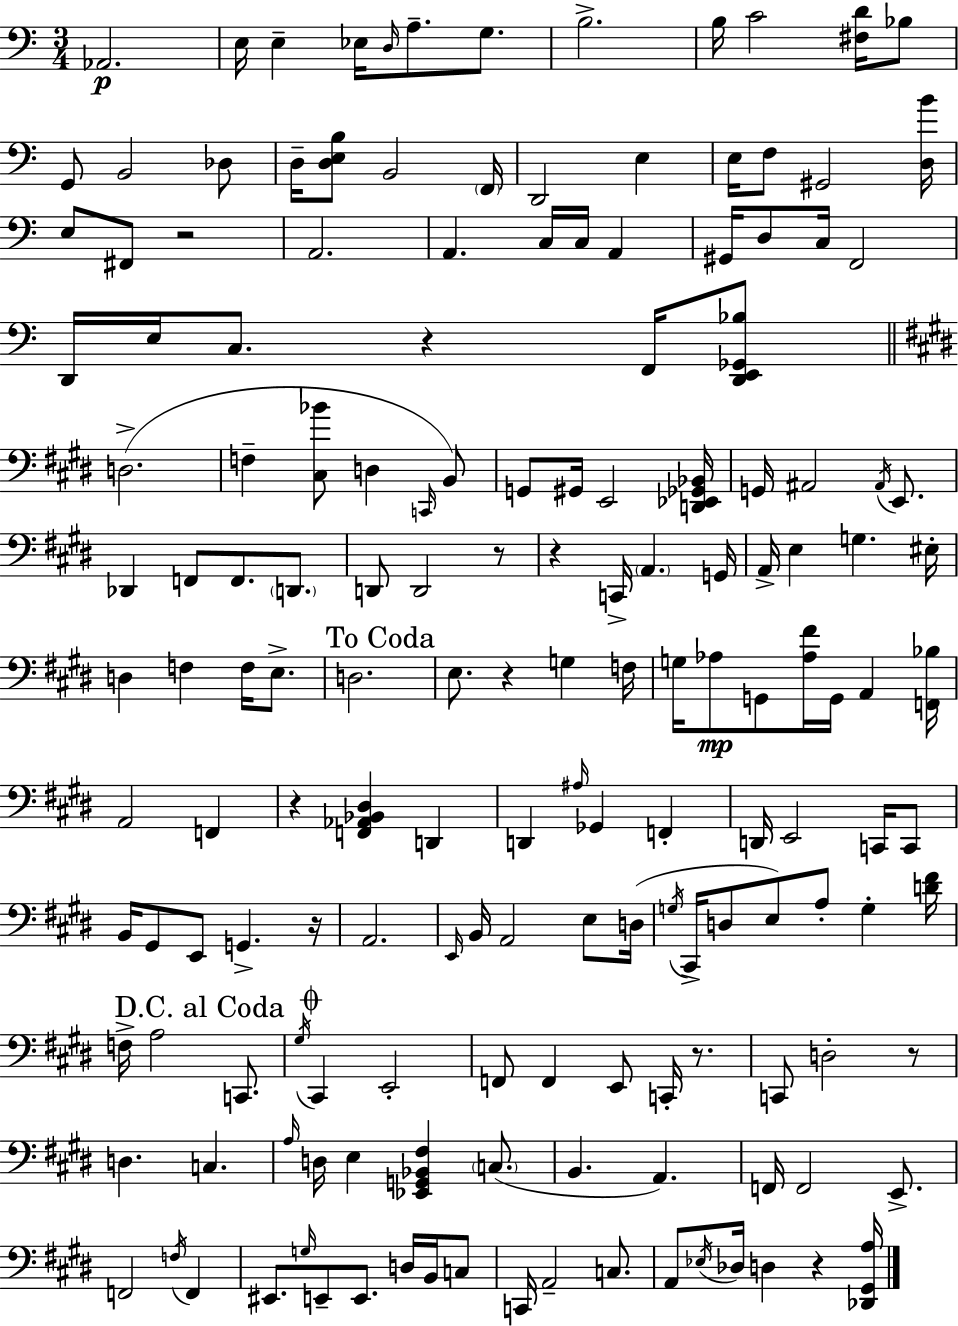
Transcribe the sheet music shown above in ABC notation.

X:1
T:
M:3/4
L:1/8
K:Am clef=bass
!p!_A,,6 | E,/2 !tenuto!E,2 _E,/2 {D,/2} !tenuto!A,3/2 G,3/2 | !accent!B,6 | B,/2 C4 [^F,D]/2 _B, |
G,, B,,4 _D, | !tenuto!D,/2 [D,E,B,] B,,4 F,,/2 | D,,4 E,2 | E,/2 F, ^G,,4 [D,B]/2 |
E, ^F,, z4 | A,,6 | A,,3 C,/2 C,/2 A,,2 | ^G,,/2 D, C,/2 F,,4 |
D,,/2 E,/2 C,3/2 z2 F,,/2 [D,,E,,_G,,_B,] ||
K:E clef=bass
(!accent!=D,6 | !tenuto!=F,2 [C,_B] =D,2 {=C,,/2} =B,,) | =G,, ^G,,/2 E,,4 [=D,,_E,,_G,,_B,,]/2 | =G,,/2 ^A,,4 {/^A,,/2} E,,3/2 |
_D,,2 =F,, =F,,3/2 =D,,3/2 | =D,, =D,,4 z | z2 !accent!=C,,/2 A,,3 =G,,/2 | !accent!A,,/2 E,2 =G,3 .^E,/2 |
=D,2 =F,2 =F,/2 !accent!E,3/2 | =D,6 "^To Coda"| E,3/2 z2 =G,2 =F,/2 | =G,/2 !mp!_A, =G,, [_A,F]/2 =G,,/2 =A,,2 [=F,,_B,]/2 |
A,,4 =F,,2 | z2 [=F,,_A,,_B,,D,]2 =D,,2 | =D,,2 {^A,/2} _G,,2 .=F,,2 | =D,,/2 E,,4 =C,,/2 =C,, |
B,,/2 G,, E,, !accent!=G,,3 z/2 | A,,6 | {E,,/2} B,,/2 A,,4 E, (=D,/2 | {/=G,/2} !accent!C,,/2 =D, E,) .A, .=G,2 [=DF]/2 |
!accent!=F,/2 A,4 =C,,3/2 "^D.C. al Coda"| {/G,/2} !coda!C,,2 .E,,4 | =F,, =F,,2 E,, .=C,,/2 z3/2 | =C,, .=D,4 z |
=D,3 =C,3 | {A,/2} =D,/2 E,2 [_E,,=G,,_B,,F,]2 (=C,3/2 | B,,3 A,,3) | =F,,/2 =F,,4 !accent!E,,3/2 |
=F,,4 {/=F,/2} =F,,2 | ^E,,3/2 {=G,/2} !tenuto!=E,, =E,,3/2 =D,/2 B,,/2 =C, | =C,,/2 !tenuto!A,,4 =C,3/2 | A,, {/_E,/2} _D,/2 =D,2 z2 [_D,,G,,A,]/2 |]